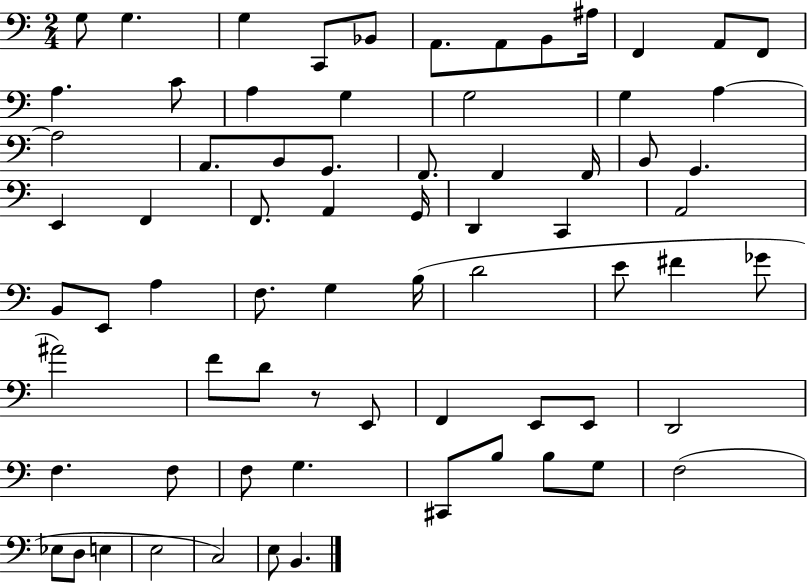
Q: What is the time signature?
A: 2/4